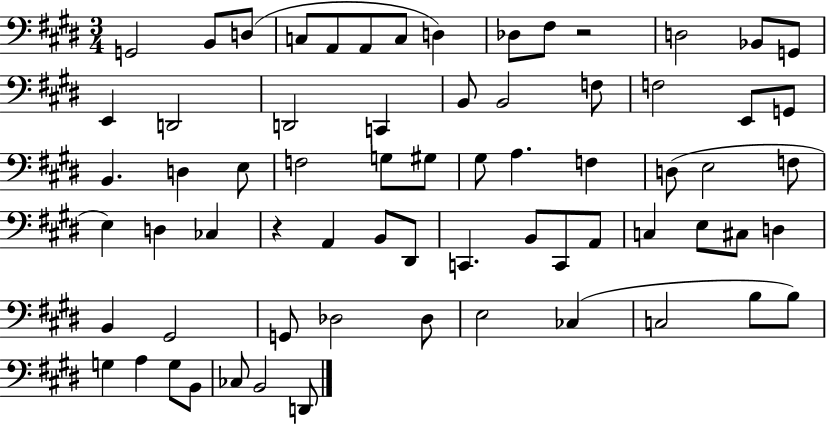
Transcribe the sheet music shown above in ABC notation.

X:1
T:
M:3/4
L:1/8
K:E clef=bass
=G,,4 B,, (=D, | =C, A,, A,, =C, =D,2) | _D, F, z4 | =D,4 _B,, =G,, |
E,,2 =D,,4 | =D,,4 =C,,2 | B,, B,,4 =F, | =F,4 E,, =G,, |
B,,3 =D,2 E, | =F,4 =G, ^G, | G, A,3 =F,2 | (=D, E,4 =F, |
E,2) =D,2 _C,2 | z2 A,,2 B,, D,, | =C,,3 B,, =C,, A,, | =C,2 E, ^C, =D,2 |
B,,2 G,,4 | =G,, _D,4 _D, | E,4 (_C,2 | =C,4 B, B,) |
=G,2 A,2 =G, B,, | _C, B,,4 =D,, |]